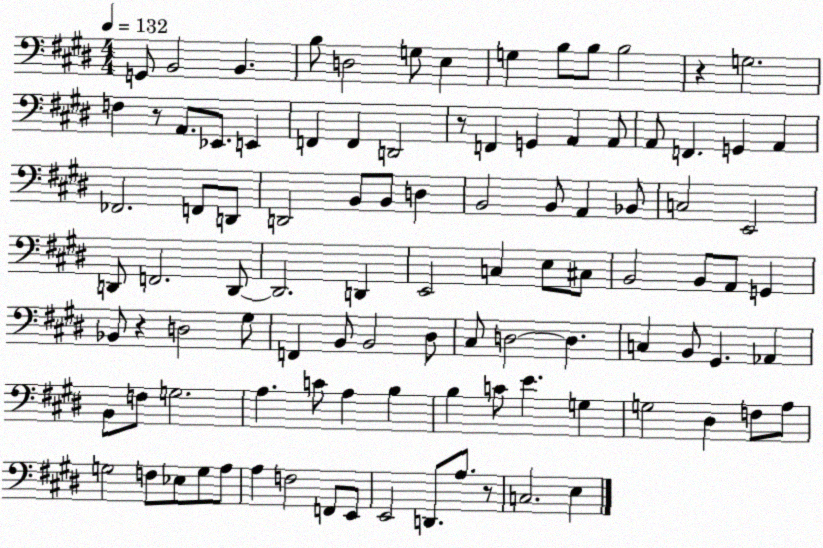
X:1
T:
M:4/4
L:1/8
Q:1/4=132
K:E clef=bass
=G,, B,,4 B,,3 | B, =D,4 =G, E,2 | =G,2 B, B, B,4 | z2 =G,6 |
=F,2 z A,,3/2 _E,,3/2 =E,,2 | =F,,2 =F,,2 =D,,4 | z =F,,2 =G,,2 A,,2 A,, | A,, =F,,3 =G,,2 A,,2 |
_F,,6 =F,, =D,, | =D,,4 B,, B,, =D,2 | B,,4 B,, A,,2 _B,, | =C,4 E,,4 |
=D,, =F,,6 =D,,- | =D,,6 =D,,2 | E,,4 =C,2 E, ^C, | B,,4 B,, A,, =G,,2 |
_B,, z2 =D,4 G, | =F,,2 B,, B,,4 D, | C, =D,4- =D,3 | =C,2 B,, G,,3 _A,,2 |
B,, =F, =G,6 | A,3 =C A,2 B,2 | B,2 =C E3 =G,2 | =G,4 D,2 =F, A, |
=G,4 =F, _E, =G, A, | A,2 =F,4 =F,, E,, | E,,4 =D,,3/2 A,3/2 z | =C,6 E,2 |]